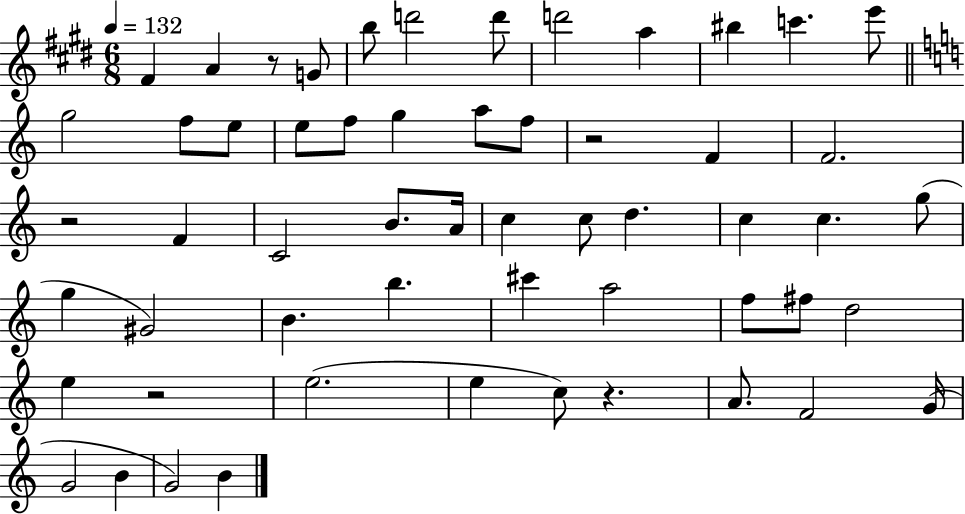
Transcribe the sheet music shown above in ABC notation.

X:1
T:
M:6/8
L:1/8
Q:1/4=132
K:E
F2 A2 z =G | b =d'4 =d' | =d'4 a2 | ^b2 =c'3 e' ||
K:Am
g4 f e | e f g2 a f | z4 F2 | F6 |
z4 F2 | C4 B3/2 A/2 | c2 c d3 | c2 c3 (g |
g2 ^G4) | B3 b3 | ^c'2 a4 | f ^f d4 |
e2 z4 | (e6 | e2 c) z3 | A3/2 F4 (G/2 |
G4 B2 | G4) B2 |]